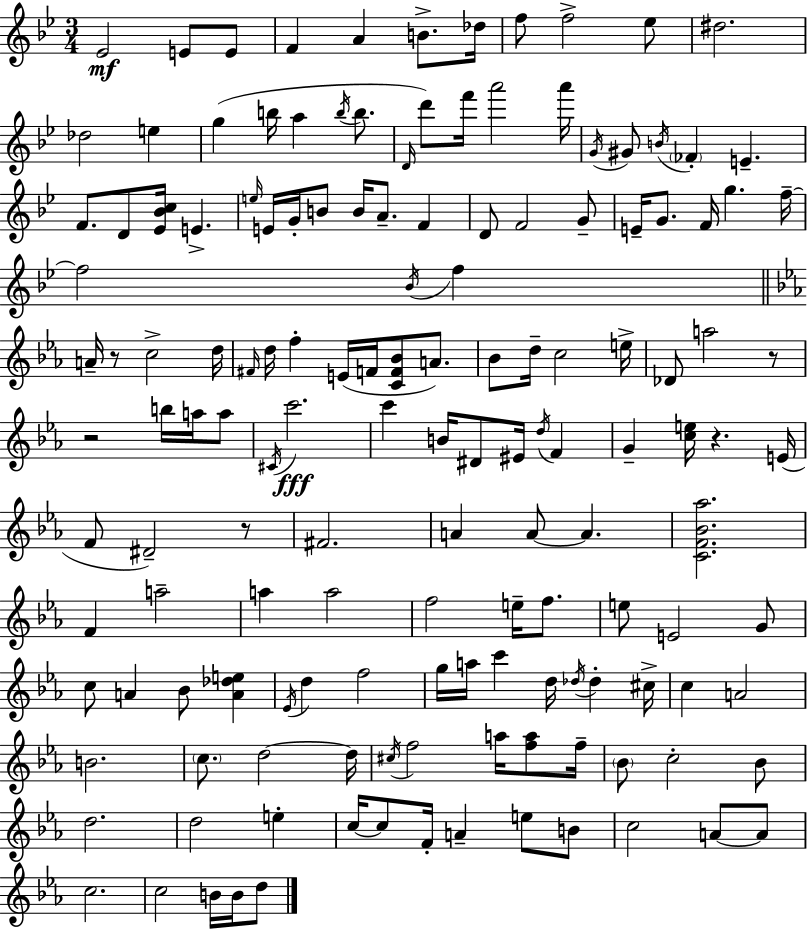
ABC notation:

X:1
T:
M:3/4
L:1/8
K:Gm
!mf!E4 =E =E | F2 A2 !accent!=B3/2 _d/2 | f !accent!f4 e | ^d6 |
_d4 =e2 | (g2 =b/2 a2 {/=b/2} =b3/2 | {D/2} d') f'/2 a'4 a'/2 | {/G/2} ^G {/=B/2} ._F2 !tenuto!=E3 |
F3/2 D [EBc]/2 !accent!=E3 | {=e/2} =E/2 .G/2 =B =B/2 !tenuto!A3/2 F2 | D F4 !tenuto!G | !tenuto!=E/2 G3/2 F/2 g3 !tenuto!f/2- |
f4 {/B/2} f2 ||
K:Eb
!tenuto!=A/2 z !accent!c4 d/2 | {^F/2} d/2 .=f2 (=E/2 =F/2 [C=FB] =A3/2) | B !tenuto!d/2 c4 !accent!=e/2 | _D =a4 z |
z4 =b/2 =a/2 =a | {/^C/2} !fff!=c'6 | c'2 =B/2 ^D ^E/2 {/=d/2} F2 | !tenuto!G2 [c=e]/2 z3 (=E/2 |
F !tenuto!^D4) z | ^F6 | =A2 =A- =A3 | [CFBa]6 |
F2 !tenuto!=a4 | =a2 =a4 | f4 !tenuto!=e/2 f3/2 | =e =E4 G |
c =A2 B [=A_d=e]2 | {/E/2} d2 f4 | g/2 =a/2 c'2 d/2 {/_d/2} ._d2 !accent!^c/2 | c2 =A4 |
=B6 | c3/2 d4- d/2 | {/^c/2} f4 =a/2 [f=a] !tenuto!f/2 | B .c4 B |
d6 | d4 .=e2 | c/2- c .F/2 !tenuto!=A2 =e =B | c4 =A- =A |
c6 | c4 =B/2 =B/2 d |]